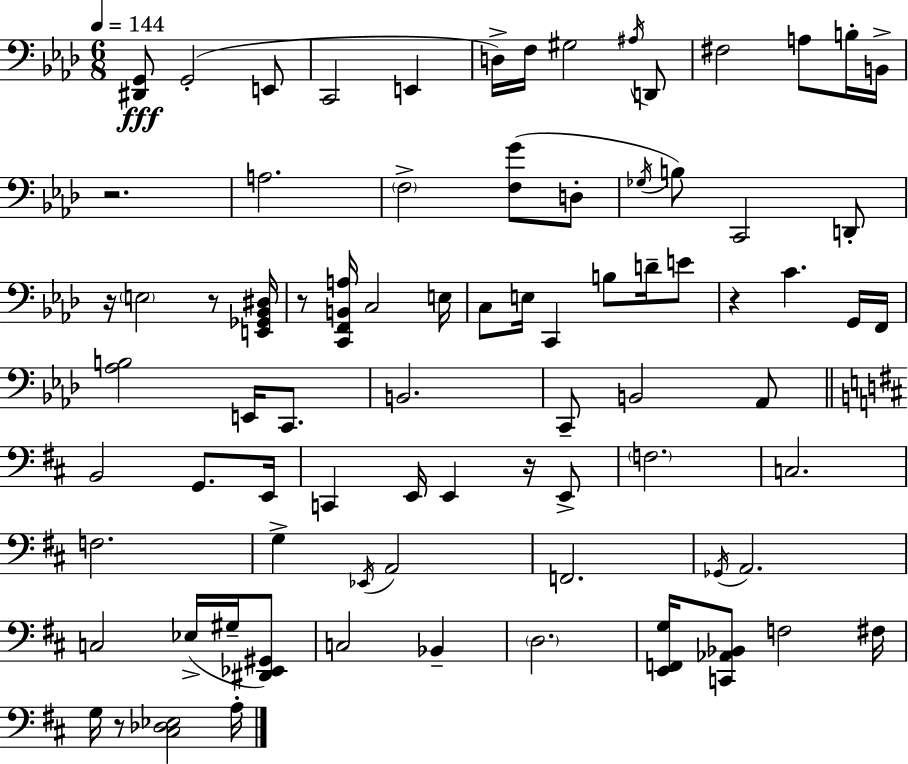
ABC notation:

X:1
T:
M:6/8
L:1/8
Q:1/4=144
K:Fm clef=bass
!fff![^D,,G,,] (.G,,4 =E,, | C,,4 =E,,2 | !accent!=D,/2) F,/2 ^G,4 {/^A,/2} =D,, | ^F,4 =A, .=B,/2 !accent!=B,,/2 |
z6 | =A,6 | !accent!F,4 ([F,G] .=D, | {/_G,/2} =B,) C,,4 .=D,, |
z/2 =E,4 z [=E,,_G,,B,,^D,]/2 | z [C,,F,,=B,,=A,]/2 C,4 =E,/2 | C, =E,/2 C,,2 =B, !tenuto!=D/2 =E | z2 C3 G,,/2 F,,/2 |
[A,=B,]4 =E,,/2 C,,3/2 | =B,,6 | !tenuto!C,, =B,,4 A,, ||
K:D clef=bass
B,,4 G,,3/2 E,,/2 | =C,,2 E,,/2 E,,2 z/2 !accent!E,, | =F,6 | =C,6 |
=F,6 | !accent!G,2 {/_E,,/2} A,,4 | =F,,6 | {/_G,,/2} A,,6 |
=C,4 (!accent!_E,/2 !tenuto!^G,/2 [^D,,_E,,^G,,]) | =C,4 !tenuto!_B,,2 | D,6 | [E,,=F,,G,]/2 [=C,,_A,,_B,,] =F,4 ^F,/2 |
G,/2 z [C,_D,_E,]4 .A,/2 |]